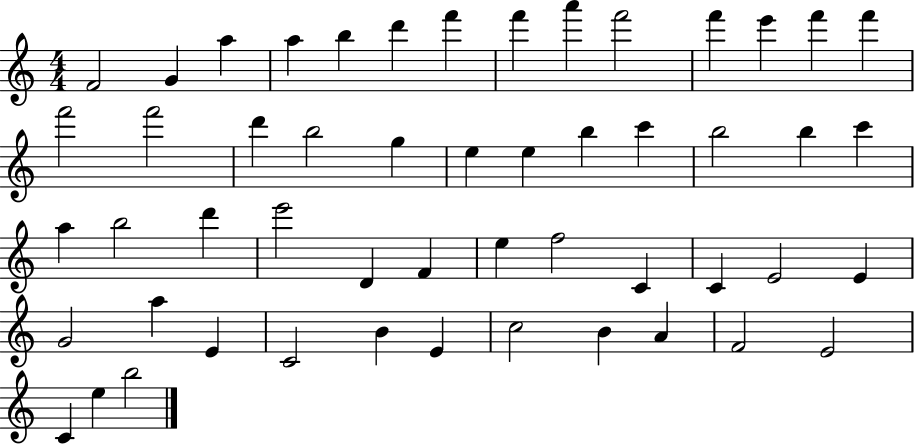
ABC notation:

X:1
T:
M:4/4
L:1/8
K:C
F4 G2 a2 | a2 b2 d'2 f'2 | f'2 a'2 f'4 | f'2 e'2 f'2 f'2 |
f'4 f'4 | d'2 b4 g2 | e2 e2 b2 c'2 | b4 b2 c'2 |
a2 b4 d'2 | e'4 D2 F2 | e2 f4 C2 | C2 E4 E2 |
G4 a2 E2 | C4 B2 E2 | c4 B2 A2 | F4 E4 |
C2 e2 b4 |]